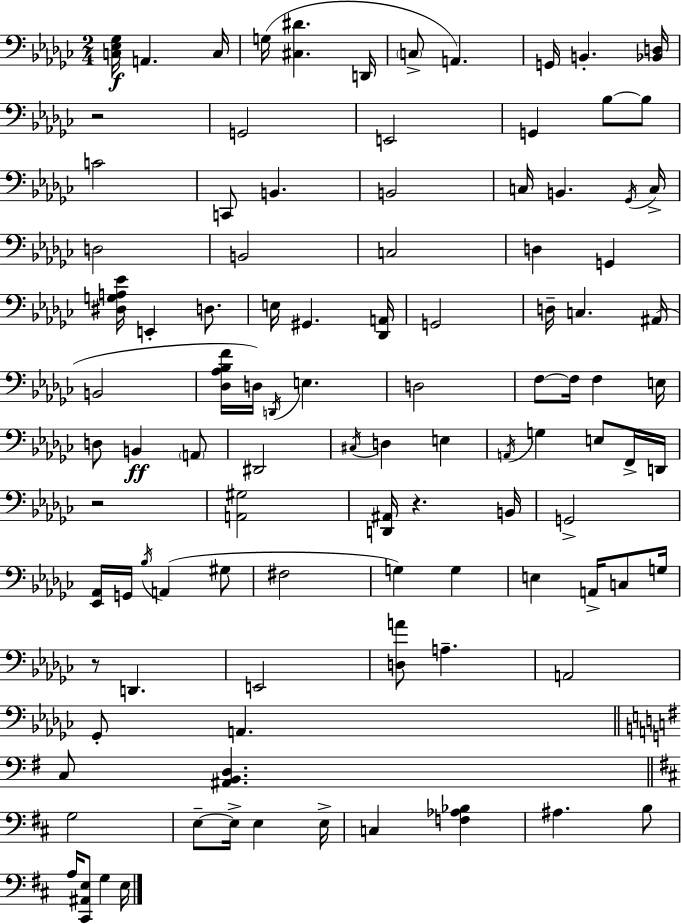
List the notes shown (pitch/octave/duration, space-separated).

[C3,Eb3,Gb3]/s A2/q. C3/s G3/s [C#3,D#4]/q. D2/s C3/e A2/q. G2/s B2/q. [Bb2,D3]/s R/h G2/h E2/h G2/q Bb3/e Bb3/e C4/h C2/e B2/q. B2/h C3/s B2/q. {Gb2/s} C3/s D3/h B2/h C3/h D3/q G2/q [D#3,G3,A3,Eb4]/s E2/q D3/e. E3/s G#2/q. [Db2,A2]/s G2/h D3/s C3/q. A#2/s B2/h [Db3,Ab3,Bb3,F4]/s D3/s {D2/s} E3/q. D3/h F3/e F3/s F3/q E3/s D3/e B2/q A2/e D#2/h {C#3/s} D3/q E3/q {A2/s} G3/q E3/e F2/s D2/s R/h [A2,G#3]/h [D2,A#2]/s R/q. B2/s G2/h [Eb2,Ab2]/s G2/s {Bb3/s} A2/q G#3/e F#3/h G3/q G3/q E3/q A2/s C3/e G3/s R/e D2/q. E2/h [D3,A4]/e A3/q. A2/h Gb2/e A2/q. C3/e [A#2,B2,D3]/q. G3/h E3/e E3/s E3/q E3/s C3/q [F3,Ab3,Bb3]/q A#3/q. B3/e A3/s [C#2,A#2,E3]/e G3/q E3/s